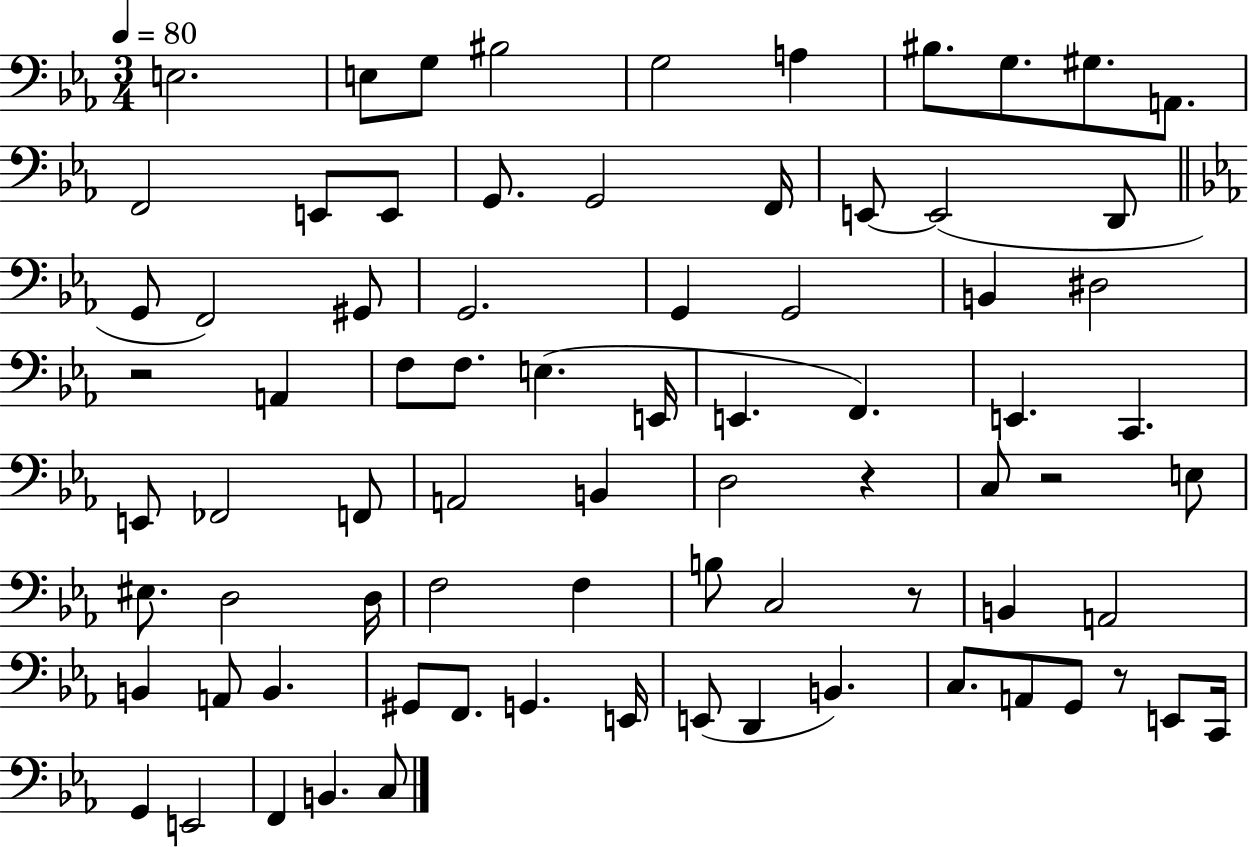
{
  \clef bass
  \numericTimeSignature
  \time 3/4
  \key ees \major
  \tempo 4 = 80
  e2. | e8 g8 bis2 | g2 a4 | bis8. g8. gis8. a,8. | \break f,2 e,8 e,8 | g,8. g,2 f,16 | e,8~ e,2( d,8 | \bar "||" \break \key ees \major g,8 f,2) gis,8 | g,2. | g,4 g,2 | b,4 dis2 | \break r2 a,4 | f8 f8. e4.( e,16 | e,4. f,4.) | e,4. c,4. | \break e,8 fes,2 f,8 | a,2 b,4 | d2 r4 | c8 r2 e8 | \break eis8. d2 d16 | f2 f4 | b8 c2 r8 | b,4 a,2 | \break b,4 a,8 b,4. | gis,8 f,8. g,4. e,16 | e,8( d,4 b,4.) | c8. a,8 g,8 r8 e,8 c,16 | \break g,4 e,2 | f,4 b,4. c8 | \bar "|."
}